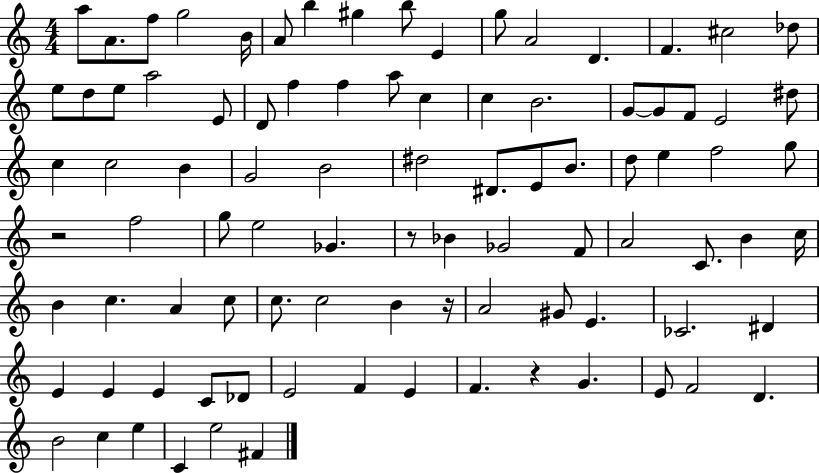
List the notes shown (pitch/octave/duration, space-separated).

A5/e A4/e. F5/e G5/h B4/s A4/e B5/q G#5/q B5/e E4/q G5/e A4/h D4/q. F4/q. C#5/h Db5/e E5/e D5/e E5/e A5/h E4/e D4/e F5/q F5/q A5/e C5/q C5/q B4/h. G4/e G4/e F4/e E4/h D#5/e C5/q C5/h B4/q G4/h B4/h D#5/h D#4/e. E4/e B4/e. D5/e E5/q F5/h G5/e R/h F5/h G5/e E5/h Gb4/q. R/e Bb4/q Gb4/h F4/e A4/h C4/e. B4/q C5/s B4/q C5/q. A4/q C5/e C5/e. C5/h B4/q R/s A4/h G#4/e E4/q. Cb4/h. D#4/q E4/q E4/q E4/q C4/e Db4/e E4/h F4/q E4/q F4/q. R/q G4/q. E4/e F4/h D4/q. B4/h C5/q E5/q C4/q E5/h F#4/q